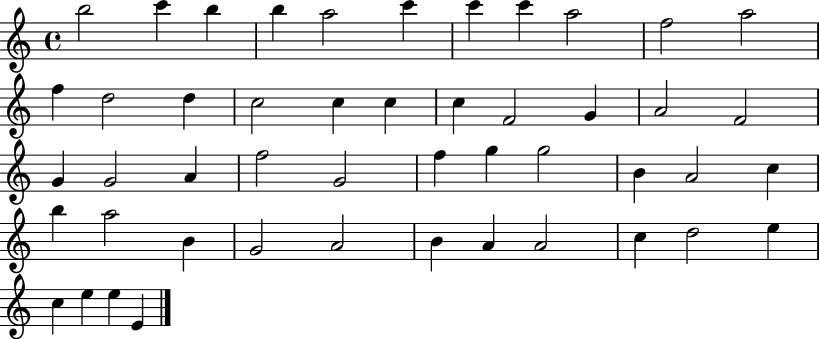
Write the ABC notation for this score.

X:1
T:
M:C
L:1/8
K:C
b4 c'2 b2 | b2 a4 c'2 | c'2 c'2 a4 | f4 a4 |
f2 d4 d2 | c4 c2 c2 | c2 F4 G2 | A4 F4 |
G2 G4 A2 | f4 G4 | f2 g2 g4 | B2 A4 c2 |
b2 a4 B2 | G4 A4 | B2 A2 A4 | c2 d4 e2 |
c2 e2 e2 E2 |]